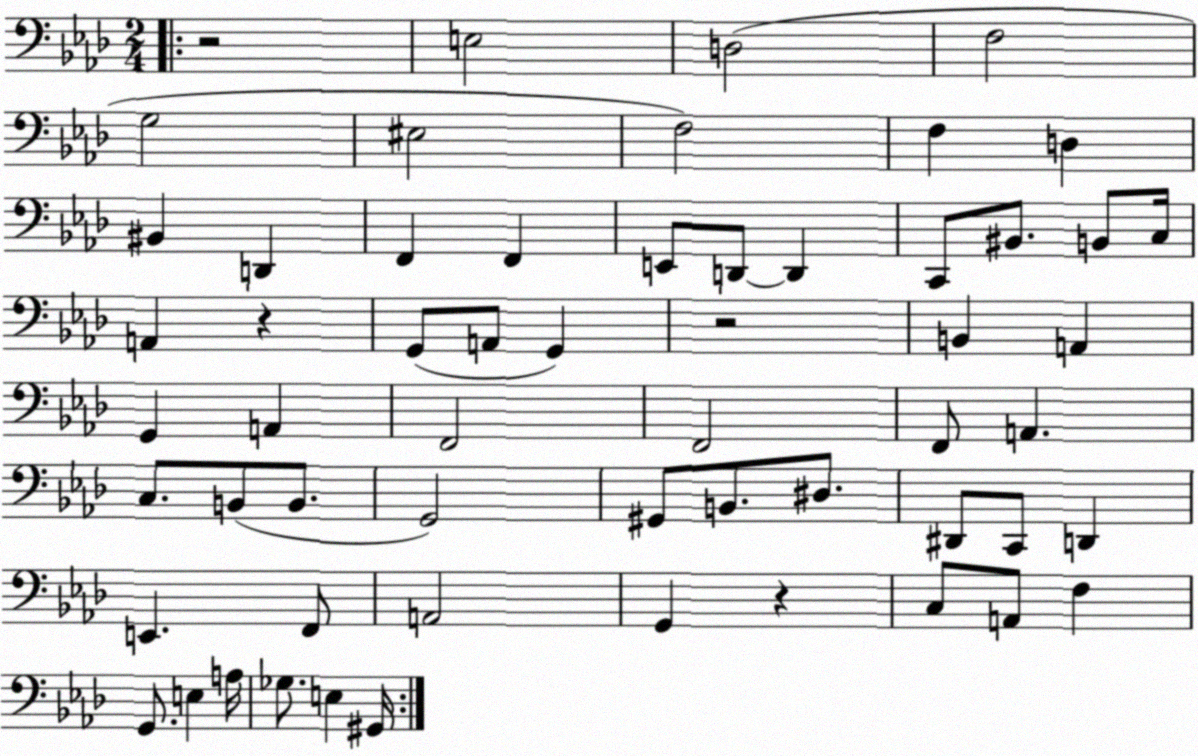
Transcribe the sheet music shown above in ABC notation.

X:1
T:
M:2/4
L:1/8
K:Ab clef=bass
|: z4 | =E,4 | (=D,4 | F,4 |
G,4 | ^E,4 | F,4) | F,2 =D,2 |
^B,,2 =D,,2 | F,,2 F,,2 | =E,, =D,,- =D,,2 | C,, ^B,,3/2 =B,, C,/2 |
=A,,2 z2 | (G,, =A,, G,,2) | z4 | =B,,2 =A,,2 |
G,,2 =A,,2 | F,,4 | F,,4 | F,, =A,,3 |
C,3/2 (=B,, =B,,3/2 | G,,4) | ^G,, =B,,3/2 ^D,3/2 | ^D,, C,, =D,,2 |
=E,,3 F,, | =A,,4 | G,,2 z2 | C, =A,, F,2 |
G,,3/2 =E,2 =A,/2 | _G,3/2 =E,2 ^G,,/2 :|